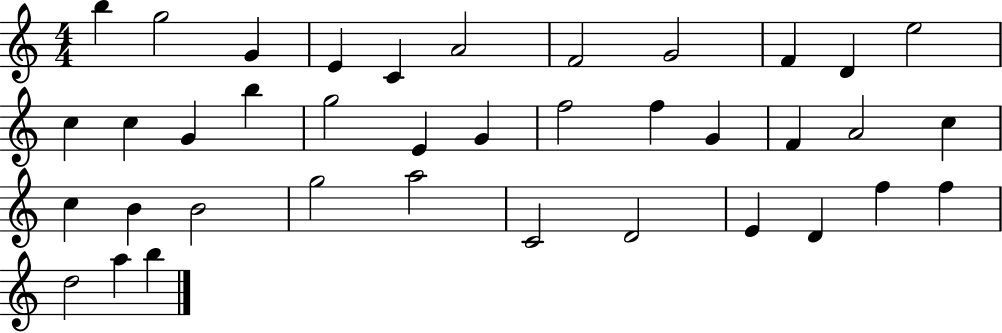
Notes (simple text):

B5/q G5/h G4/q E4/q C4/q A4/h F4/h G4/h F4/q D4/q E5/h C5/q C5/q G4/q B5/q G5/h E4/q G4/q F5/h F5/q G4/q F4/q A4/h C5/q C5/q B4/q B4/h G5/h A5/h C4/h D4/h E4/q D4/q F5/q F5/q D5/h A5/q B5/q